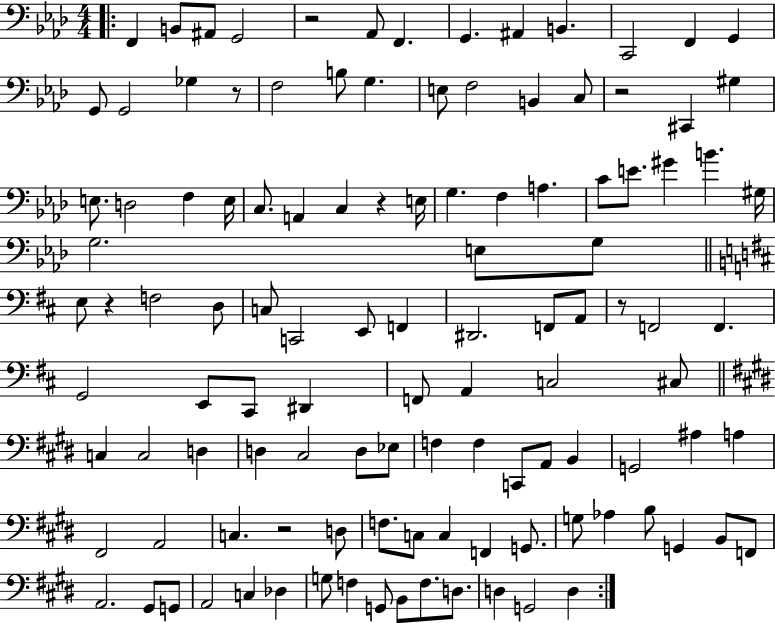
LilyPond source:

{
  \clef bass
  \numericTimeSignature
  \time 4/4
  \key aes \major
  \repeat volta 2 { \bar ".|:" f,4 b,8 ais,8 g,2 | r2 aes,8 f,4. | g,4. ais,4 b,4. | c,2 f,4 g,4 | \break g,8 g,2 ges4 r8 | f2 b8 g4. | e8 f2 b,4 c8 | r2 cis,4 gis4 | \break e8. d2 f4 e16 | c8. a,4 c4 r4 e16 | g4. f4 a4. | c'8 e'8. gis'4 b'4. gis16 | \break g2. e8 g8 | \bar "||" \break \key d \major e8 r4 f2 d8 | c8 c,2 e,8 f,4 | dis,2. f,8 a,8 | r8 f,2 f,4. | \break g,2 e,8 cis,8 dis,4 | f,8 a,4 c2 cis8 | \bar "||" \break \key e \major c4 c2 d4 | d4 cis2 d8 ees8 | f4 f4 c,8 a,8 b,4 | g,2 ais4 a4 | \break fis,2 a,2 | c4. r2 d8 | f8. c8 c4 f,4 g,8. | g8 aes4 b8 g,4 b,8 f,8 | \break a,2. gis,8 g,8 | a,2 c4 des4 | g8 f4 g,8 b,8 f8. d8. | d4 g,2 d4 | \break }
}